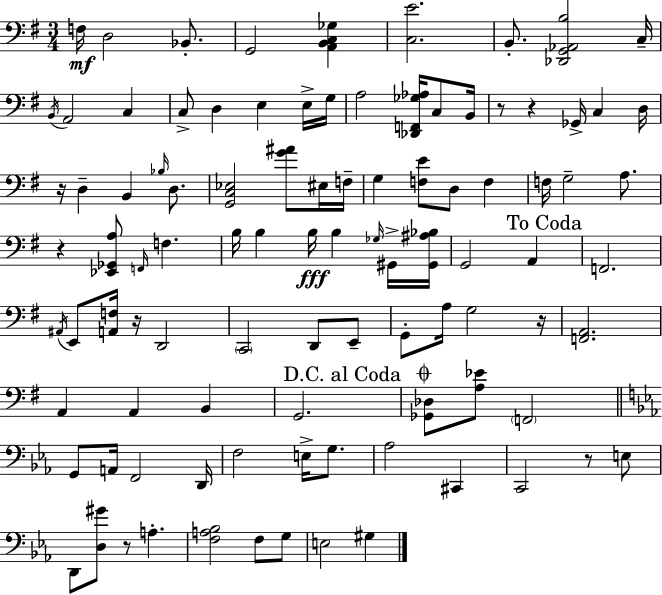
F3/s D3/h Bb2/e. G2/h [A2,B2,C3,Gb3]/q [C3,E4]/h. B2/e. [Db2,G2,Ab2,B3]/h C3/s {B2/s} A2/h C3/q C3/e D3/q E3/q E3/s G3/s A3/h [Db2,F2,Gb3,Ab3]/s C3/e B2/s R/e R/q Gb2/s C3/q D3/s R/s D3/q B2/q {Bb3/s} D3/e. [G2,C3,Eb3]/h [G4,A#4]/e E#3/s F3/s G3/q [F3,E4]/e D3/e F3/q F3/s G3/h A3/e. R/q [Eb2,Gb2,A3]/e {F2/s} F3/q. B3/s B3/q B3/s B3/q {Gb3/s} G#2/s [G#2,A#3,Bb3]/s G2/h A2/q F2/h. {A#2/s} E2/e [A2,F3]/s R/s D2/h C2/h D2/e E2/e G2/e A3/s G3/h R/s [F2,A2]/h. A2/q A2/q B2/q G2/h. [Gb2,Db3]/e [A3,Eb4]/e F2/h G2/e A2/s F2/h D2/s F3/h E3/s G3/e. Ab3/h C#2/q C2/h R/e E3/e D2/e [D3,G#4]/e R/e A3/q. [F3,A3,Bb3]/h F3/e G3/e E3/h G#3/q